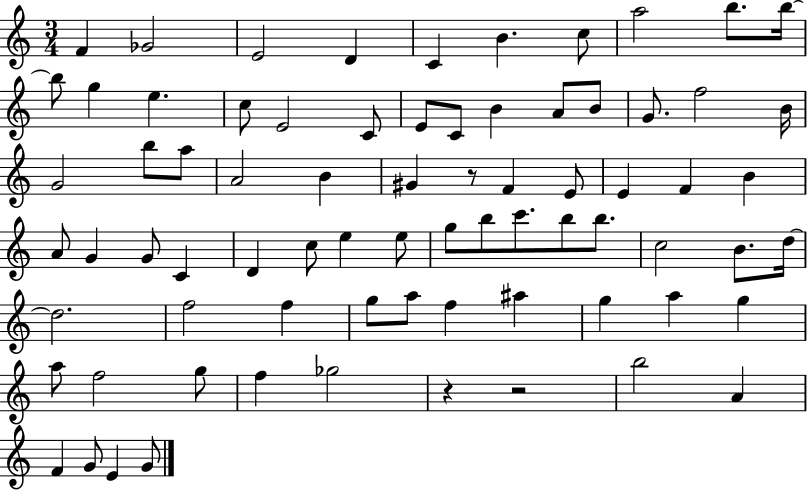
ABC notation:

X:1
T:
M:3/4
L:1/8
K:C
F2 _G4 | E4 D2 | C2 B3 c | a4 b3/2 b/2- |
b g2 e3 | c E4 C | E C B2 A B | G3/2 f4 B/2 |
G4 b a | A4 B2 | ^G2 z F2 E | E2 F2 B2 |
A G2 G C2 | D2 c e2 e | g b c'3/2 b b3/2 | c4 B3/2 d/2- |
d6 | f4 f2 | g a f2 ^a2 | g2 a2 g2 |
a f4 g | f2 _g4 | z2 z4 | b4 A2 |
F2 G E2 G |]